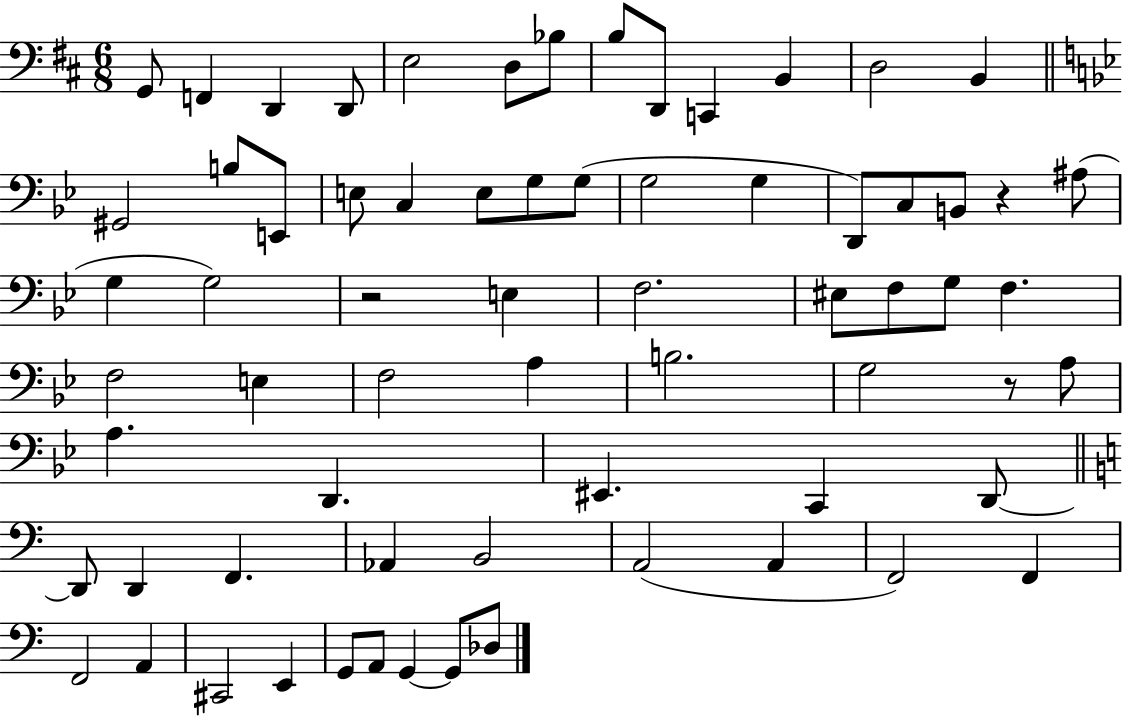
G2/e F2/q D2/q D2/e E3/h D3/e Bb3/e B3/e D2/e C2/q B2/q D3/h B2/q G#2/h B3/e E2/e E3/e C3/q E3/e G3/e G3/e G3/h G3/q D2/e C3/e B2/e R/q A#3/e G3/q G3/h R/h E3/q F3/h. E#3/e F3/e G3/e F3/q. F3/h E3/q F3/h A3/q B3/h. G3/h R/e A3/e A3/q. D2/q. E#2/q. C2/q D2/e D2/e D2/q F2/q. Ab2/q B2/h A2/h A2/q F2/h F2/q F2/h A2/q C#2/h E2/q G2/e A2/e G2/q G2/e Db3/e